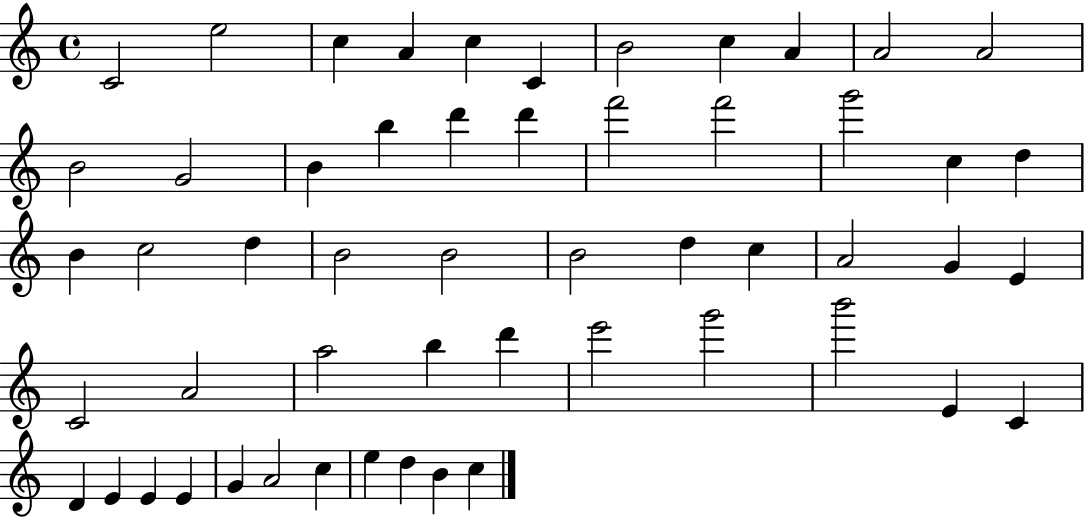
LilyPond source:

{
  \clef treble
  \time 4/4
  \defaultTimeSignature
  \key c \major
  c'2 e''2 | c''4 a'4 c''4 c'4 | b'2 c''4 a'4 | a'2 a'2 | \break b'2 g'2 | b'4 b''4 d'''4 d'''4 | f'''2 f'''2 | g'''2 c''4 d''4 | \break b'4 c''2 d''4 | b'2 b'2 | b'2 d''4 c''4 | a'2 g'4 e'4 | \break c'2 a'2 | a''2 b''4 d'''4 | e'''2 g'''2 | b'''2 e'4 c'4 | \break d'4 e'4 e'4 e'4 | g'4 a'2 c''4 | e''4 d''4 b'4 c''4 | \bar "|."
}